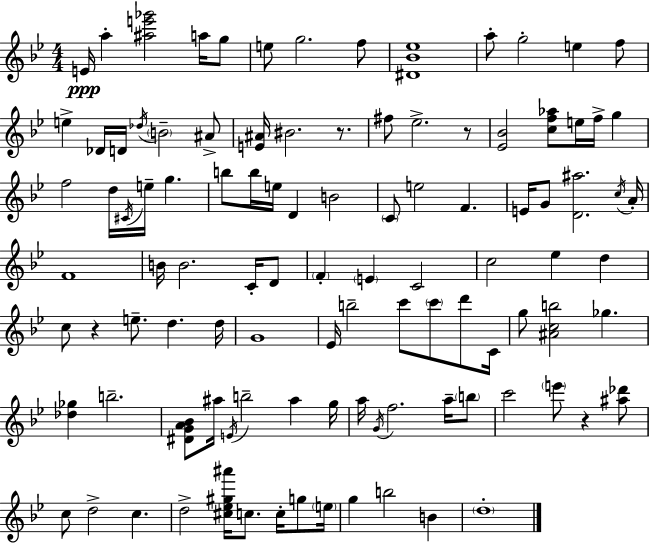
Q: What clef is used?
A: treble